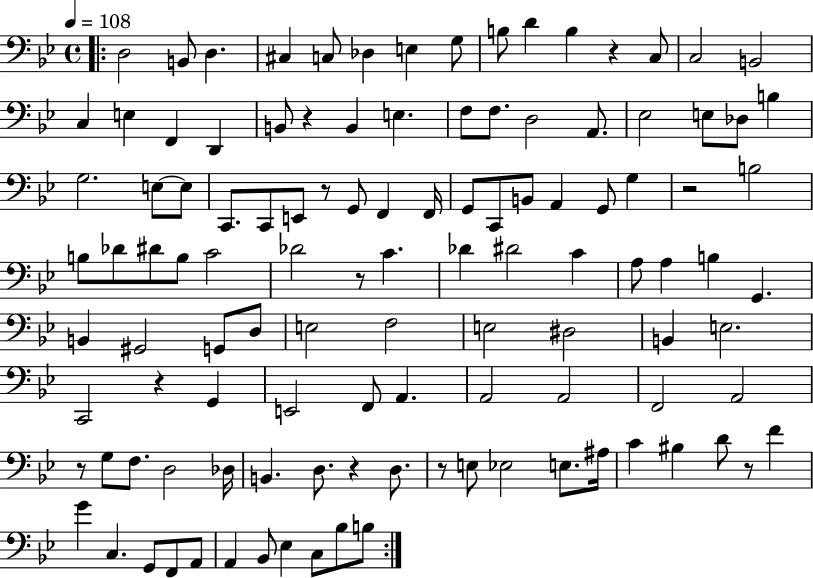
{
  \clef bass
  \time 4/4
  \defaultTimeSignature
  \key bes \major
  \tempo 4 = 108
  \repeat volta 2 { \bar ".|:" d2 b,8 d4. | cis4 c8 des4 e4 g8 | b8 d'4 b4 r4 c8 | c2 b,2 | \break c4 e4 f,4 d,4 | b,8 r4 b,4 e4. | f8 f8. d2 a,8. | ees2 e8 des8 b4 | \break g2. e8~ e8 | c,8. c,8 e,8 r8 g,8 f,4 f,16 | g,8 c,8 b,8 a,4 g,8 g4 | r2 b2 | \break b8 des'8 dis'8 b8 c'2 | des'2 r8 c'4. | des'4 dis'2 c'4 | a8 a4 b4 g,4. | \break b,4 gis,2 g,8 d8 | e2 f2 | e2 dis2 | b,4 e2. | \break c,2 r4 g,4 | e,2 f,8 a,4. | a,2 a,2 | f,2 a,2 | \break r8 g8 f8. d2 des16 | b,4. d8. r4 d8. | r8 e8 ees2 e8. ais16 | c'4 bis4 d'8 r8 f'4 | \break g'4 c4. g,8 f,8 a,8 | a,4 bes,8 ees4 c8 bes8 b8 | }
}